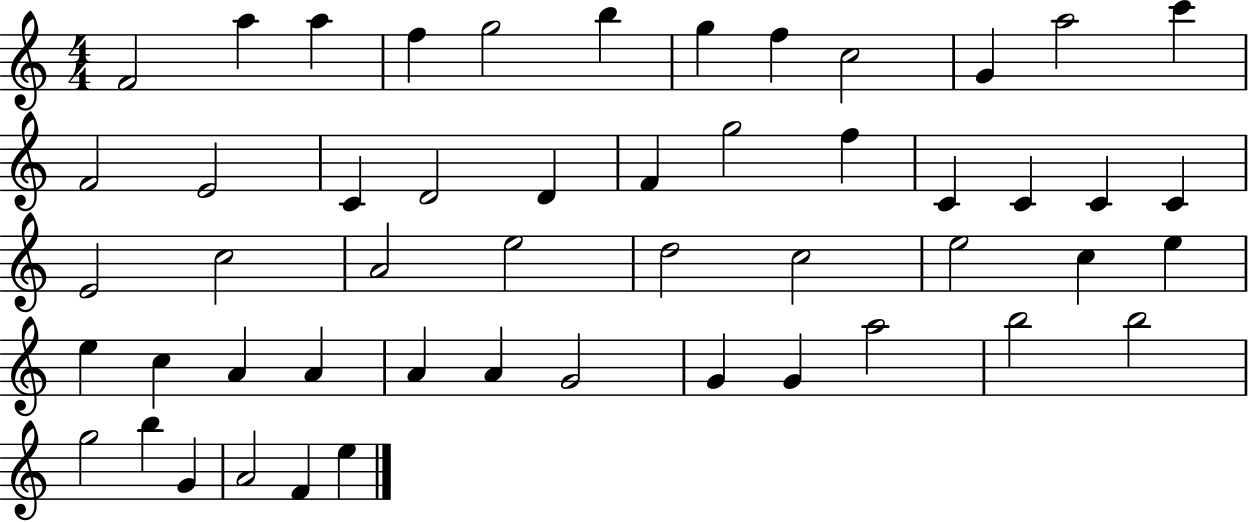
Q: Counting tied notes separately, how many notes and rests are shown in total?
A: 51